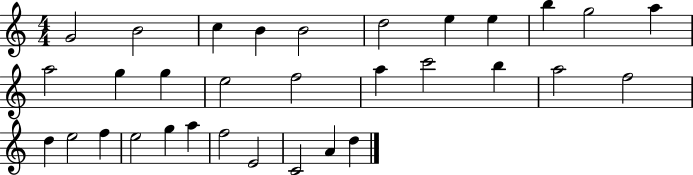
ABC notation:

X:1
T:
M:4/4
L:1/8
K:C
G4 B4 | c2 B2 B4 | d4 e2 e2 | b2 g4 a2 |
a4 g2 g2 | e4 f4 | a2 c'4 b2 | a4 f4 |
d2 e4 f2 | e4 g2 a2 | f4 E4 | C4 A2 d2 |]